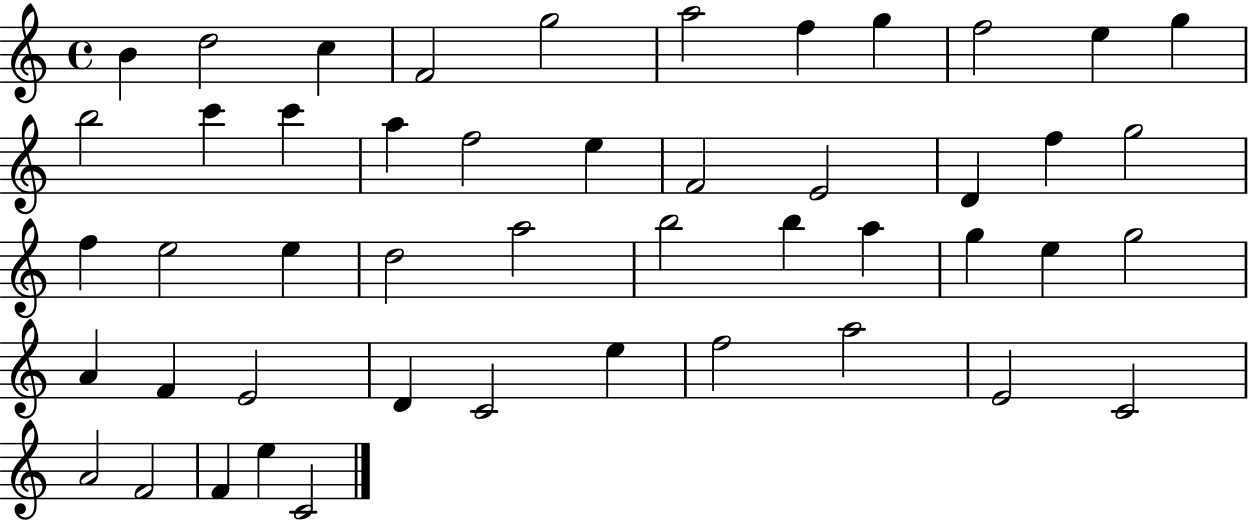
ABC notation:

X:1
T:
M:C
L:1/8
K:C
B2 d4 c2 | F4 g4 | a4 f2 g2 | f4 e2 g2 |
b4 c'2 c'2 | a2 f4 e2 | F4 E4 | D2 f2 g4 |
f2 e4 e2 | d4 a4 | b4 b2 a2 | g2 e2 g4 |
A2 F2 E4 | D2 C4 e2 | f4 a4 | E4 C4 |
A4 F4 | F2 e2 C4 |]